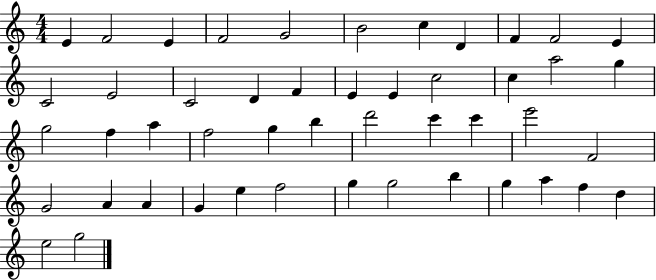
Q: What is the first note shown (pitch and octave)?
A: E4